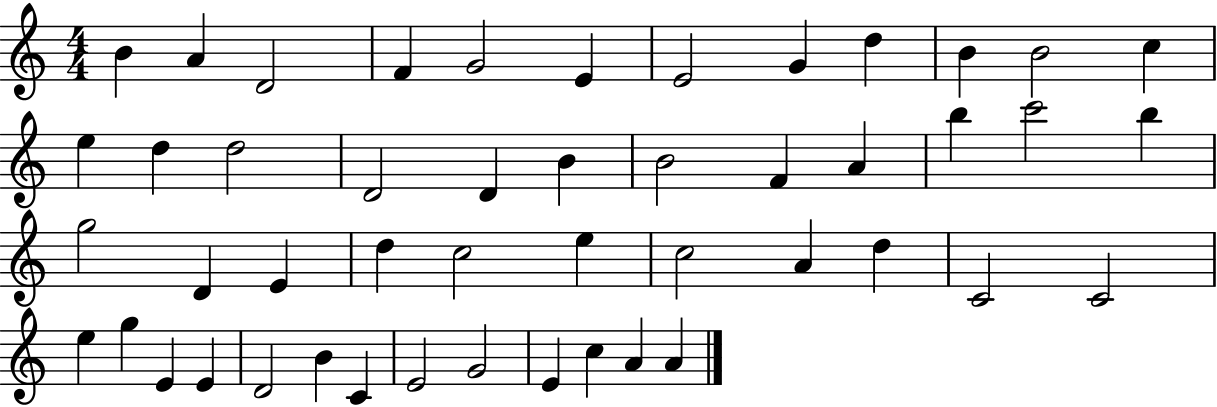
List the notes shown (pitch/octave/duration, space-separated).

B4/q A4/q D4/h F4/q G4/h E4/q E4/h G4/q D5/q B4/q B4/h C5/q E5/q D5/q D5/h D4/h D4/q B4/q B4/h F4/q A4/q B5/q C6/h B5/q G5/h D4/q E4/q D5/q C5/h E5/q C5/h A4/q D5/q C4/h C4/h E5/q G5/q E4/q E4/q D4/h B4/q C4/q E4/h G4/h E4/q C5/q A4/q A4/q